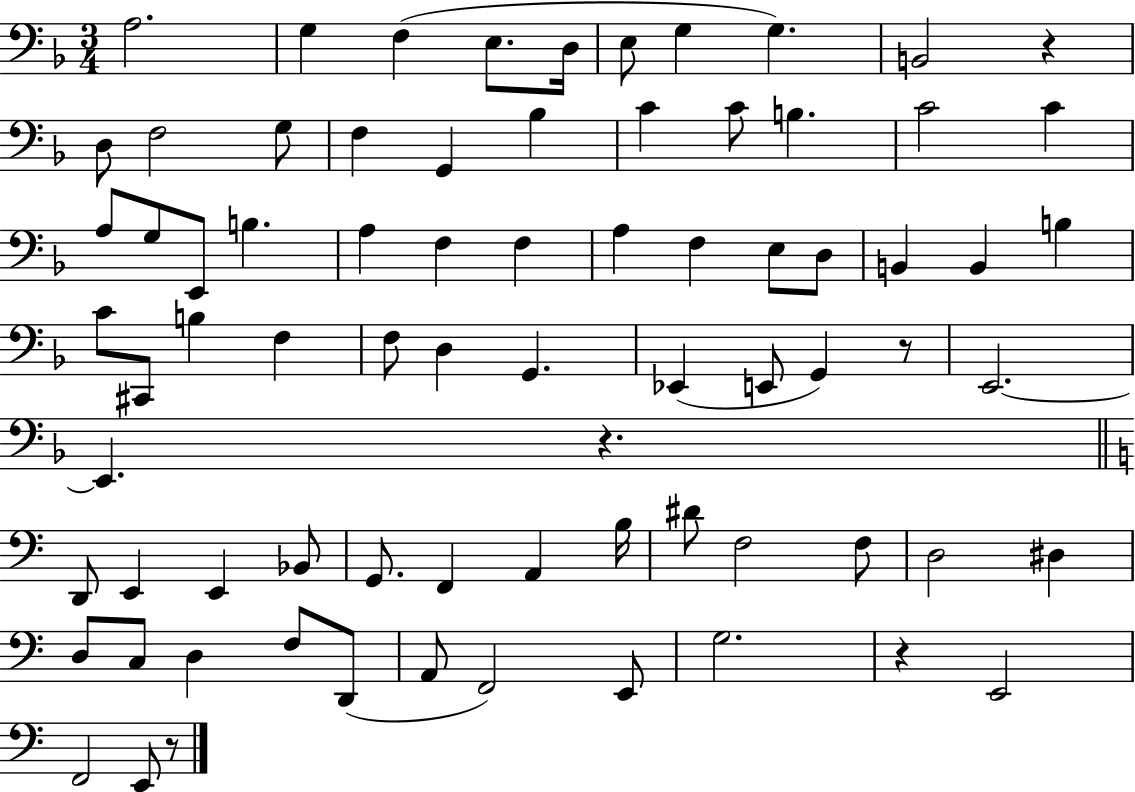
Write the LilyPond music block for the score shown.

{
  \clef bass
  \numericTimeSignature
  \time 3/4
  \key f \major
  a2. | g4 f4( e8. d16 | e8 g4 g4.) | b,2 r4 | \break d8 f2 g8 | f4 g,4 bes4 | c'4 c'8 b4. | c'2 c'4 | \break a8 g8 e,8 b4. | a4 f4 f4 | a4 f4 e8 d8 | b,4 b,4 b4 | \break c'8 cis,8 b4 f4 | f8 d4 g,4. | ees,4( e,8 g,4) r8 | e,2.~ | \break e,4. r4. | \bar "||" \break \key c \major d,8 e,4 e,4 bes,8 | g,8. f,4 a,4 b16 | dis'8 f2 f8 | d2 dis4 | \break d8 c8 d4 f8 d,8( | a,8 f,2) e,8 | g2. | r4 e,2 | \break f,2 e,8 r8 | \bar "|."
}